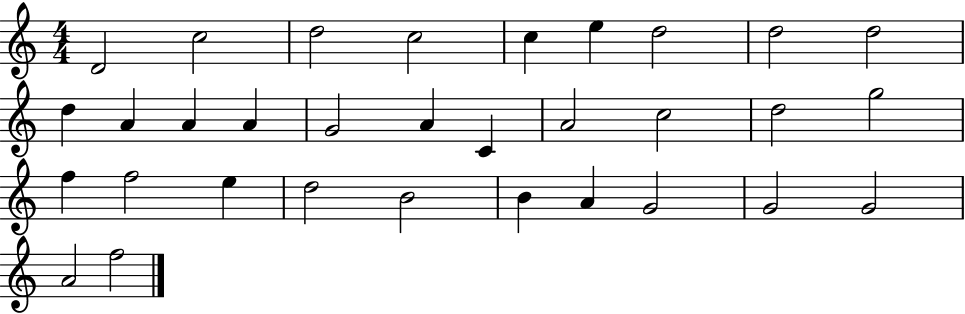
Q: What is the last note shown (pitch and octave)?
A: F5